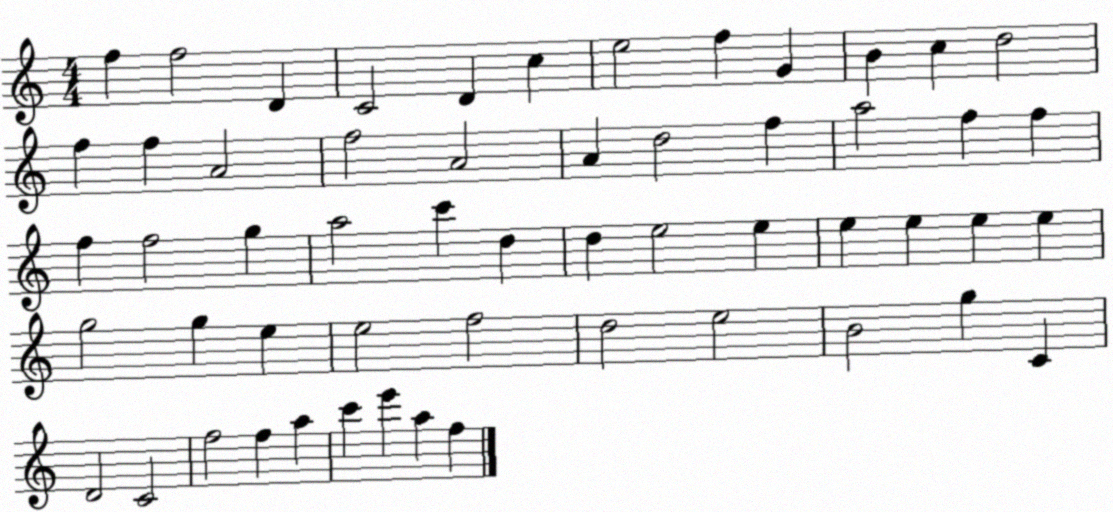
X:1
T:
M:4/4
L:1/8
K:C
f2 f4 D2 | C4 D2 c2 | e4 f2 G2 | B2 c2 d4 |
f2 f2 A4 | f4 A4 | A2 d4 f2 | a4 f2 f2 |
f2 f4 g2 | a4 c'2 d2 | d2 e4 e2 | e2 e2 e2 e2 |
g4 g2 e2 | e4 f4 | d4 e4 | B4 g2 C2 |
D4 C4 | f4 f2 a2 | c'2 e'2 a2 f2 |]